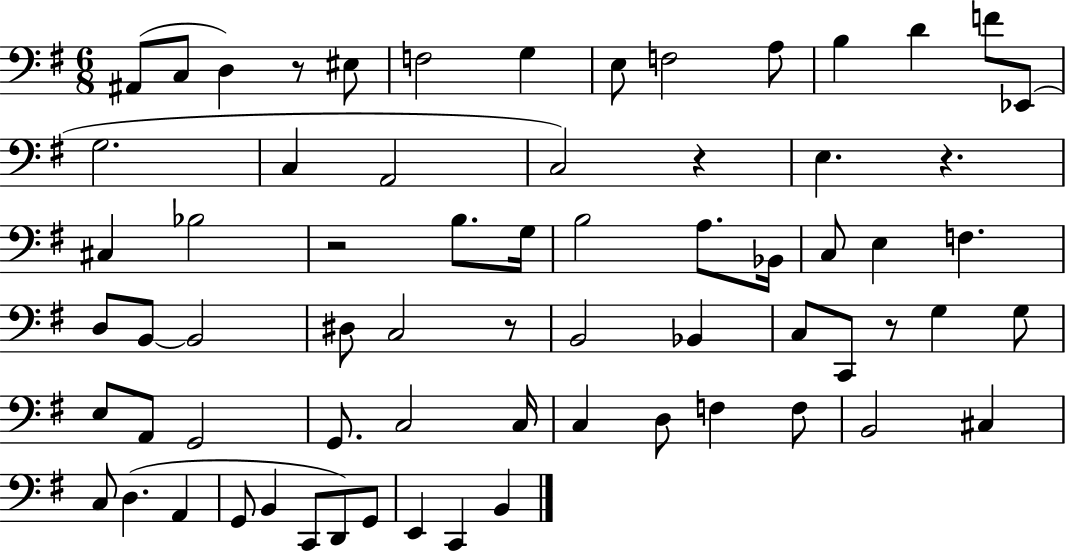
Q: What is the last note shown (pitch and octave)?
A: B2